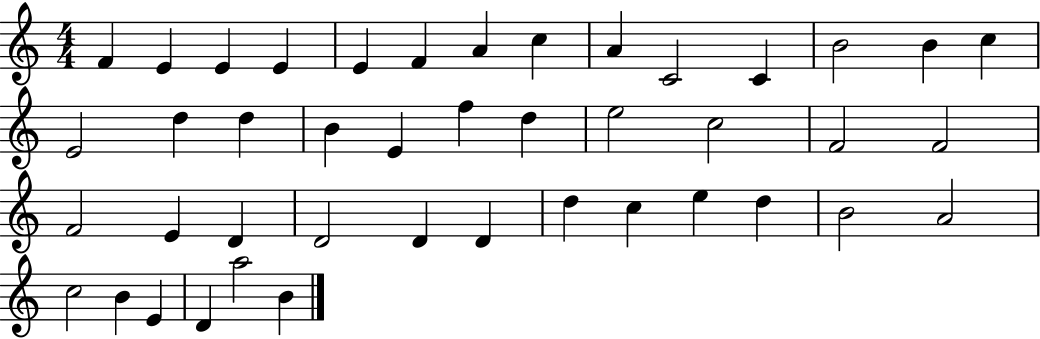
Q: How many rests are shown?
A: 0